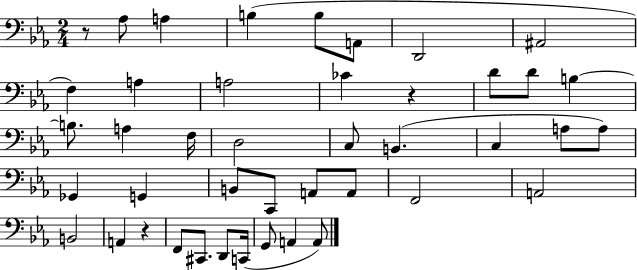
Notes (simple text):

R/e Ab3/e A3/q B3/q B3/e A2/e D2/h A#2/h F3/q A3/q A3/h Cb4/q R/q D4/e D4/e B3/q B3/e. A3/q F3/s D3/h C3/e B2/q. C3/q A3/e A3/e Gb2/q G2/q B2/e C2/e A2/e A2/e F2/h A2/h B2/h A2/q R/q F2/e C#2/e. D2/e C2/s G2/e A2/q A2/e